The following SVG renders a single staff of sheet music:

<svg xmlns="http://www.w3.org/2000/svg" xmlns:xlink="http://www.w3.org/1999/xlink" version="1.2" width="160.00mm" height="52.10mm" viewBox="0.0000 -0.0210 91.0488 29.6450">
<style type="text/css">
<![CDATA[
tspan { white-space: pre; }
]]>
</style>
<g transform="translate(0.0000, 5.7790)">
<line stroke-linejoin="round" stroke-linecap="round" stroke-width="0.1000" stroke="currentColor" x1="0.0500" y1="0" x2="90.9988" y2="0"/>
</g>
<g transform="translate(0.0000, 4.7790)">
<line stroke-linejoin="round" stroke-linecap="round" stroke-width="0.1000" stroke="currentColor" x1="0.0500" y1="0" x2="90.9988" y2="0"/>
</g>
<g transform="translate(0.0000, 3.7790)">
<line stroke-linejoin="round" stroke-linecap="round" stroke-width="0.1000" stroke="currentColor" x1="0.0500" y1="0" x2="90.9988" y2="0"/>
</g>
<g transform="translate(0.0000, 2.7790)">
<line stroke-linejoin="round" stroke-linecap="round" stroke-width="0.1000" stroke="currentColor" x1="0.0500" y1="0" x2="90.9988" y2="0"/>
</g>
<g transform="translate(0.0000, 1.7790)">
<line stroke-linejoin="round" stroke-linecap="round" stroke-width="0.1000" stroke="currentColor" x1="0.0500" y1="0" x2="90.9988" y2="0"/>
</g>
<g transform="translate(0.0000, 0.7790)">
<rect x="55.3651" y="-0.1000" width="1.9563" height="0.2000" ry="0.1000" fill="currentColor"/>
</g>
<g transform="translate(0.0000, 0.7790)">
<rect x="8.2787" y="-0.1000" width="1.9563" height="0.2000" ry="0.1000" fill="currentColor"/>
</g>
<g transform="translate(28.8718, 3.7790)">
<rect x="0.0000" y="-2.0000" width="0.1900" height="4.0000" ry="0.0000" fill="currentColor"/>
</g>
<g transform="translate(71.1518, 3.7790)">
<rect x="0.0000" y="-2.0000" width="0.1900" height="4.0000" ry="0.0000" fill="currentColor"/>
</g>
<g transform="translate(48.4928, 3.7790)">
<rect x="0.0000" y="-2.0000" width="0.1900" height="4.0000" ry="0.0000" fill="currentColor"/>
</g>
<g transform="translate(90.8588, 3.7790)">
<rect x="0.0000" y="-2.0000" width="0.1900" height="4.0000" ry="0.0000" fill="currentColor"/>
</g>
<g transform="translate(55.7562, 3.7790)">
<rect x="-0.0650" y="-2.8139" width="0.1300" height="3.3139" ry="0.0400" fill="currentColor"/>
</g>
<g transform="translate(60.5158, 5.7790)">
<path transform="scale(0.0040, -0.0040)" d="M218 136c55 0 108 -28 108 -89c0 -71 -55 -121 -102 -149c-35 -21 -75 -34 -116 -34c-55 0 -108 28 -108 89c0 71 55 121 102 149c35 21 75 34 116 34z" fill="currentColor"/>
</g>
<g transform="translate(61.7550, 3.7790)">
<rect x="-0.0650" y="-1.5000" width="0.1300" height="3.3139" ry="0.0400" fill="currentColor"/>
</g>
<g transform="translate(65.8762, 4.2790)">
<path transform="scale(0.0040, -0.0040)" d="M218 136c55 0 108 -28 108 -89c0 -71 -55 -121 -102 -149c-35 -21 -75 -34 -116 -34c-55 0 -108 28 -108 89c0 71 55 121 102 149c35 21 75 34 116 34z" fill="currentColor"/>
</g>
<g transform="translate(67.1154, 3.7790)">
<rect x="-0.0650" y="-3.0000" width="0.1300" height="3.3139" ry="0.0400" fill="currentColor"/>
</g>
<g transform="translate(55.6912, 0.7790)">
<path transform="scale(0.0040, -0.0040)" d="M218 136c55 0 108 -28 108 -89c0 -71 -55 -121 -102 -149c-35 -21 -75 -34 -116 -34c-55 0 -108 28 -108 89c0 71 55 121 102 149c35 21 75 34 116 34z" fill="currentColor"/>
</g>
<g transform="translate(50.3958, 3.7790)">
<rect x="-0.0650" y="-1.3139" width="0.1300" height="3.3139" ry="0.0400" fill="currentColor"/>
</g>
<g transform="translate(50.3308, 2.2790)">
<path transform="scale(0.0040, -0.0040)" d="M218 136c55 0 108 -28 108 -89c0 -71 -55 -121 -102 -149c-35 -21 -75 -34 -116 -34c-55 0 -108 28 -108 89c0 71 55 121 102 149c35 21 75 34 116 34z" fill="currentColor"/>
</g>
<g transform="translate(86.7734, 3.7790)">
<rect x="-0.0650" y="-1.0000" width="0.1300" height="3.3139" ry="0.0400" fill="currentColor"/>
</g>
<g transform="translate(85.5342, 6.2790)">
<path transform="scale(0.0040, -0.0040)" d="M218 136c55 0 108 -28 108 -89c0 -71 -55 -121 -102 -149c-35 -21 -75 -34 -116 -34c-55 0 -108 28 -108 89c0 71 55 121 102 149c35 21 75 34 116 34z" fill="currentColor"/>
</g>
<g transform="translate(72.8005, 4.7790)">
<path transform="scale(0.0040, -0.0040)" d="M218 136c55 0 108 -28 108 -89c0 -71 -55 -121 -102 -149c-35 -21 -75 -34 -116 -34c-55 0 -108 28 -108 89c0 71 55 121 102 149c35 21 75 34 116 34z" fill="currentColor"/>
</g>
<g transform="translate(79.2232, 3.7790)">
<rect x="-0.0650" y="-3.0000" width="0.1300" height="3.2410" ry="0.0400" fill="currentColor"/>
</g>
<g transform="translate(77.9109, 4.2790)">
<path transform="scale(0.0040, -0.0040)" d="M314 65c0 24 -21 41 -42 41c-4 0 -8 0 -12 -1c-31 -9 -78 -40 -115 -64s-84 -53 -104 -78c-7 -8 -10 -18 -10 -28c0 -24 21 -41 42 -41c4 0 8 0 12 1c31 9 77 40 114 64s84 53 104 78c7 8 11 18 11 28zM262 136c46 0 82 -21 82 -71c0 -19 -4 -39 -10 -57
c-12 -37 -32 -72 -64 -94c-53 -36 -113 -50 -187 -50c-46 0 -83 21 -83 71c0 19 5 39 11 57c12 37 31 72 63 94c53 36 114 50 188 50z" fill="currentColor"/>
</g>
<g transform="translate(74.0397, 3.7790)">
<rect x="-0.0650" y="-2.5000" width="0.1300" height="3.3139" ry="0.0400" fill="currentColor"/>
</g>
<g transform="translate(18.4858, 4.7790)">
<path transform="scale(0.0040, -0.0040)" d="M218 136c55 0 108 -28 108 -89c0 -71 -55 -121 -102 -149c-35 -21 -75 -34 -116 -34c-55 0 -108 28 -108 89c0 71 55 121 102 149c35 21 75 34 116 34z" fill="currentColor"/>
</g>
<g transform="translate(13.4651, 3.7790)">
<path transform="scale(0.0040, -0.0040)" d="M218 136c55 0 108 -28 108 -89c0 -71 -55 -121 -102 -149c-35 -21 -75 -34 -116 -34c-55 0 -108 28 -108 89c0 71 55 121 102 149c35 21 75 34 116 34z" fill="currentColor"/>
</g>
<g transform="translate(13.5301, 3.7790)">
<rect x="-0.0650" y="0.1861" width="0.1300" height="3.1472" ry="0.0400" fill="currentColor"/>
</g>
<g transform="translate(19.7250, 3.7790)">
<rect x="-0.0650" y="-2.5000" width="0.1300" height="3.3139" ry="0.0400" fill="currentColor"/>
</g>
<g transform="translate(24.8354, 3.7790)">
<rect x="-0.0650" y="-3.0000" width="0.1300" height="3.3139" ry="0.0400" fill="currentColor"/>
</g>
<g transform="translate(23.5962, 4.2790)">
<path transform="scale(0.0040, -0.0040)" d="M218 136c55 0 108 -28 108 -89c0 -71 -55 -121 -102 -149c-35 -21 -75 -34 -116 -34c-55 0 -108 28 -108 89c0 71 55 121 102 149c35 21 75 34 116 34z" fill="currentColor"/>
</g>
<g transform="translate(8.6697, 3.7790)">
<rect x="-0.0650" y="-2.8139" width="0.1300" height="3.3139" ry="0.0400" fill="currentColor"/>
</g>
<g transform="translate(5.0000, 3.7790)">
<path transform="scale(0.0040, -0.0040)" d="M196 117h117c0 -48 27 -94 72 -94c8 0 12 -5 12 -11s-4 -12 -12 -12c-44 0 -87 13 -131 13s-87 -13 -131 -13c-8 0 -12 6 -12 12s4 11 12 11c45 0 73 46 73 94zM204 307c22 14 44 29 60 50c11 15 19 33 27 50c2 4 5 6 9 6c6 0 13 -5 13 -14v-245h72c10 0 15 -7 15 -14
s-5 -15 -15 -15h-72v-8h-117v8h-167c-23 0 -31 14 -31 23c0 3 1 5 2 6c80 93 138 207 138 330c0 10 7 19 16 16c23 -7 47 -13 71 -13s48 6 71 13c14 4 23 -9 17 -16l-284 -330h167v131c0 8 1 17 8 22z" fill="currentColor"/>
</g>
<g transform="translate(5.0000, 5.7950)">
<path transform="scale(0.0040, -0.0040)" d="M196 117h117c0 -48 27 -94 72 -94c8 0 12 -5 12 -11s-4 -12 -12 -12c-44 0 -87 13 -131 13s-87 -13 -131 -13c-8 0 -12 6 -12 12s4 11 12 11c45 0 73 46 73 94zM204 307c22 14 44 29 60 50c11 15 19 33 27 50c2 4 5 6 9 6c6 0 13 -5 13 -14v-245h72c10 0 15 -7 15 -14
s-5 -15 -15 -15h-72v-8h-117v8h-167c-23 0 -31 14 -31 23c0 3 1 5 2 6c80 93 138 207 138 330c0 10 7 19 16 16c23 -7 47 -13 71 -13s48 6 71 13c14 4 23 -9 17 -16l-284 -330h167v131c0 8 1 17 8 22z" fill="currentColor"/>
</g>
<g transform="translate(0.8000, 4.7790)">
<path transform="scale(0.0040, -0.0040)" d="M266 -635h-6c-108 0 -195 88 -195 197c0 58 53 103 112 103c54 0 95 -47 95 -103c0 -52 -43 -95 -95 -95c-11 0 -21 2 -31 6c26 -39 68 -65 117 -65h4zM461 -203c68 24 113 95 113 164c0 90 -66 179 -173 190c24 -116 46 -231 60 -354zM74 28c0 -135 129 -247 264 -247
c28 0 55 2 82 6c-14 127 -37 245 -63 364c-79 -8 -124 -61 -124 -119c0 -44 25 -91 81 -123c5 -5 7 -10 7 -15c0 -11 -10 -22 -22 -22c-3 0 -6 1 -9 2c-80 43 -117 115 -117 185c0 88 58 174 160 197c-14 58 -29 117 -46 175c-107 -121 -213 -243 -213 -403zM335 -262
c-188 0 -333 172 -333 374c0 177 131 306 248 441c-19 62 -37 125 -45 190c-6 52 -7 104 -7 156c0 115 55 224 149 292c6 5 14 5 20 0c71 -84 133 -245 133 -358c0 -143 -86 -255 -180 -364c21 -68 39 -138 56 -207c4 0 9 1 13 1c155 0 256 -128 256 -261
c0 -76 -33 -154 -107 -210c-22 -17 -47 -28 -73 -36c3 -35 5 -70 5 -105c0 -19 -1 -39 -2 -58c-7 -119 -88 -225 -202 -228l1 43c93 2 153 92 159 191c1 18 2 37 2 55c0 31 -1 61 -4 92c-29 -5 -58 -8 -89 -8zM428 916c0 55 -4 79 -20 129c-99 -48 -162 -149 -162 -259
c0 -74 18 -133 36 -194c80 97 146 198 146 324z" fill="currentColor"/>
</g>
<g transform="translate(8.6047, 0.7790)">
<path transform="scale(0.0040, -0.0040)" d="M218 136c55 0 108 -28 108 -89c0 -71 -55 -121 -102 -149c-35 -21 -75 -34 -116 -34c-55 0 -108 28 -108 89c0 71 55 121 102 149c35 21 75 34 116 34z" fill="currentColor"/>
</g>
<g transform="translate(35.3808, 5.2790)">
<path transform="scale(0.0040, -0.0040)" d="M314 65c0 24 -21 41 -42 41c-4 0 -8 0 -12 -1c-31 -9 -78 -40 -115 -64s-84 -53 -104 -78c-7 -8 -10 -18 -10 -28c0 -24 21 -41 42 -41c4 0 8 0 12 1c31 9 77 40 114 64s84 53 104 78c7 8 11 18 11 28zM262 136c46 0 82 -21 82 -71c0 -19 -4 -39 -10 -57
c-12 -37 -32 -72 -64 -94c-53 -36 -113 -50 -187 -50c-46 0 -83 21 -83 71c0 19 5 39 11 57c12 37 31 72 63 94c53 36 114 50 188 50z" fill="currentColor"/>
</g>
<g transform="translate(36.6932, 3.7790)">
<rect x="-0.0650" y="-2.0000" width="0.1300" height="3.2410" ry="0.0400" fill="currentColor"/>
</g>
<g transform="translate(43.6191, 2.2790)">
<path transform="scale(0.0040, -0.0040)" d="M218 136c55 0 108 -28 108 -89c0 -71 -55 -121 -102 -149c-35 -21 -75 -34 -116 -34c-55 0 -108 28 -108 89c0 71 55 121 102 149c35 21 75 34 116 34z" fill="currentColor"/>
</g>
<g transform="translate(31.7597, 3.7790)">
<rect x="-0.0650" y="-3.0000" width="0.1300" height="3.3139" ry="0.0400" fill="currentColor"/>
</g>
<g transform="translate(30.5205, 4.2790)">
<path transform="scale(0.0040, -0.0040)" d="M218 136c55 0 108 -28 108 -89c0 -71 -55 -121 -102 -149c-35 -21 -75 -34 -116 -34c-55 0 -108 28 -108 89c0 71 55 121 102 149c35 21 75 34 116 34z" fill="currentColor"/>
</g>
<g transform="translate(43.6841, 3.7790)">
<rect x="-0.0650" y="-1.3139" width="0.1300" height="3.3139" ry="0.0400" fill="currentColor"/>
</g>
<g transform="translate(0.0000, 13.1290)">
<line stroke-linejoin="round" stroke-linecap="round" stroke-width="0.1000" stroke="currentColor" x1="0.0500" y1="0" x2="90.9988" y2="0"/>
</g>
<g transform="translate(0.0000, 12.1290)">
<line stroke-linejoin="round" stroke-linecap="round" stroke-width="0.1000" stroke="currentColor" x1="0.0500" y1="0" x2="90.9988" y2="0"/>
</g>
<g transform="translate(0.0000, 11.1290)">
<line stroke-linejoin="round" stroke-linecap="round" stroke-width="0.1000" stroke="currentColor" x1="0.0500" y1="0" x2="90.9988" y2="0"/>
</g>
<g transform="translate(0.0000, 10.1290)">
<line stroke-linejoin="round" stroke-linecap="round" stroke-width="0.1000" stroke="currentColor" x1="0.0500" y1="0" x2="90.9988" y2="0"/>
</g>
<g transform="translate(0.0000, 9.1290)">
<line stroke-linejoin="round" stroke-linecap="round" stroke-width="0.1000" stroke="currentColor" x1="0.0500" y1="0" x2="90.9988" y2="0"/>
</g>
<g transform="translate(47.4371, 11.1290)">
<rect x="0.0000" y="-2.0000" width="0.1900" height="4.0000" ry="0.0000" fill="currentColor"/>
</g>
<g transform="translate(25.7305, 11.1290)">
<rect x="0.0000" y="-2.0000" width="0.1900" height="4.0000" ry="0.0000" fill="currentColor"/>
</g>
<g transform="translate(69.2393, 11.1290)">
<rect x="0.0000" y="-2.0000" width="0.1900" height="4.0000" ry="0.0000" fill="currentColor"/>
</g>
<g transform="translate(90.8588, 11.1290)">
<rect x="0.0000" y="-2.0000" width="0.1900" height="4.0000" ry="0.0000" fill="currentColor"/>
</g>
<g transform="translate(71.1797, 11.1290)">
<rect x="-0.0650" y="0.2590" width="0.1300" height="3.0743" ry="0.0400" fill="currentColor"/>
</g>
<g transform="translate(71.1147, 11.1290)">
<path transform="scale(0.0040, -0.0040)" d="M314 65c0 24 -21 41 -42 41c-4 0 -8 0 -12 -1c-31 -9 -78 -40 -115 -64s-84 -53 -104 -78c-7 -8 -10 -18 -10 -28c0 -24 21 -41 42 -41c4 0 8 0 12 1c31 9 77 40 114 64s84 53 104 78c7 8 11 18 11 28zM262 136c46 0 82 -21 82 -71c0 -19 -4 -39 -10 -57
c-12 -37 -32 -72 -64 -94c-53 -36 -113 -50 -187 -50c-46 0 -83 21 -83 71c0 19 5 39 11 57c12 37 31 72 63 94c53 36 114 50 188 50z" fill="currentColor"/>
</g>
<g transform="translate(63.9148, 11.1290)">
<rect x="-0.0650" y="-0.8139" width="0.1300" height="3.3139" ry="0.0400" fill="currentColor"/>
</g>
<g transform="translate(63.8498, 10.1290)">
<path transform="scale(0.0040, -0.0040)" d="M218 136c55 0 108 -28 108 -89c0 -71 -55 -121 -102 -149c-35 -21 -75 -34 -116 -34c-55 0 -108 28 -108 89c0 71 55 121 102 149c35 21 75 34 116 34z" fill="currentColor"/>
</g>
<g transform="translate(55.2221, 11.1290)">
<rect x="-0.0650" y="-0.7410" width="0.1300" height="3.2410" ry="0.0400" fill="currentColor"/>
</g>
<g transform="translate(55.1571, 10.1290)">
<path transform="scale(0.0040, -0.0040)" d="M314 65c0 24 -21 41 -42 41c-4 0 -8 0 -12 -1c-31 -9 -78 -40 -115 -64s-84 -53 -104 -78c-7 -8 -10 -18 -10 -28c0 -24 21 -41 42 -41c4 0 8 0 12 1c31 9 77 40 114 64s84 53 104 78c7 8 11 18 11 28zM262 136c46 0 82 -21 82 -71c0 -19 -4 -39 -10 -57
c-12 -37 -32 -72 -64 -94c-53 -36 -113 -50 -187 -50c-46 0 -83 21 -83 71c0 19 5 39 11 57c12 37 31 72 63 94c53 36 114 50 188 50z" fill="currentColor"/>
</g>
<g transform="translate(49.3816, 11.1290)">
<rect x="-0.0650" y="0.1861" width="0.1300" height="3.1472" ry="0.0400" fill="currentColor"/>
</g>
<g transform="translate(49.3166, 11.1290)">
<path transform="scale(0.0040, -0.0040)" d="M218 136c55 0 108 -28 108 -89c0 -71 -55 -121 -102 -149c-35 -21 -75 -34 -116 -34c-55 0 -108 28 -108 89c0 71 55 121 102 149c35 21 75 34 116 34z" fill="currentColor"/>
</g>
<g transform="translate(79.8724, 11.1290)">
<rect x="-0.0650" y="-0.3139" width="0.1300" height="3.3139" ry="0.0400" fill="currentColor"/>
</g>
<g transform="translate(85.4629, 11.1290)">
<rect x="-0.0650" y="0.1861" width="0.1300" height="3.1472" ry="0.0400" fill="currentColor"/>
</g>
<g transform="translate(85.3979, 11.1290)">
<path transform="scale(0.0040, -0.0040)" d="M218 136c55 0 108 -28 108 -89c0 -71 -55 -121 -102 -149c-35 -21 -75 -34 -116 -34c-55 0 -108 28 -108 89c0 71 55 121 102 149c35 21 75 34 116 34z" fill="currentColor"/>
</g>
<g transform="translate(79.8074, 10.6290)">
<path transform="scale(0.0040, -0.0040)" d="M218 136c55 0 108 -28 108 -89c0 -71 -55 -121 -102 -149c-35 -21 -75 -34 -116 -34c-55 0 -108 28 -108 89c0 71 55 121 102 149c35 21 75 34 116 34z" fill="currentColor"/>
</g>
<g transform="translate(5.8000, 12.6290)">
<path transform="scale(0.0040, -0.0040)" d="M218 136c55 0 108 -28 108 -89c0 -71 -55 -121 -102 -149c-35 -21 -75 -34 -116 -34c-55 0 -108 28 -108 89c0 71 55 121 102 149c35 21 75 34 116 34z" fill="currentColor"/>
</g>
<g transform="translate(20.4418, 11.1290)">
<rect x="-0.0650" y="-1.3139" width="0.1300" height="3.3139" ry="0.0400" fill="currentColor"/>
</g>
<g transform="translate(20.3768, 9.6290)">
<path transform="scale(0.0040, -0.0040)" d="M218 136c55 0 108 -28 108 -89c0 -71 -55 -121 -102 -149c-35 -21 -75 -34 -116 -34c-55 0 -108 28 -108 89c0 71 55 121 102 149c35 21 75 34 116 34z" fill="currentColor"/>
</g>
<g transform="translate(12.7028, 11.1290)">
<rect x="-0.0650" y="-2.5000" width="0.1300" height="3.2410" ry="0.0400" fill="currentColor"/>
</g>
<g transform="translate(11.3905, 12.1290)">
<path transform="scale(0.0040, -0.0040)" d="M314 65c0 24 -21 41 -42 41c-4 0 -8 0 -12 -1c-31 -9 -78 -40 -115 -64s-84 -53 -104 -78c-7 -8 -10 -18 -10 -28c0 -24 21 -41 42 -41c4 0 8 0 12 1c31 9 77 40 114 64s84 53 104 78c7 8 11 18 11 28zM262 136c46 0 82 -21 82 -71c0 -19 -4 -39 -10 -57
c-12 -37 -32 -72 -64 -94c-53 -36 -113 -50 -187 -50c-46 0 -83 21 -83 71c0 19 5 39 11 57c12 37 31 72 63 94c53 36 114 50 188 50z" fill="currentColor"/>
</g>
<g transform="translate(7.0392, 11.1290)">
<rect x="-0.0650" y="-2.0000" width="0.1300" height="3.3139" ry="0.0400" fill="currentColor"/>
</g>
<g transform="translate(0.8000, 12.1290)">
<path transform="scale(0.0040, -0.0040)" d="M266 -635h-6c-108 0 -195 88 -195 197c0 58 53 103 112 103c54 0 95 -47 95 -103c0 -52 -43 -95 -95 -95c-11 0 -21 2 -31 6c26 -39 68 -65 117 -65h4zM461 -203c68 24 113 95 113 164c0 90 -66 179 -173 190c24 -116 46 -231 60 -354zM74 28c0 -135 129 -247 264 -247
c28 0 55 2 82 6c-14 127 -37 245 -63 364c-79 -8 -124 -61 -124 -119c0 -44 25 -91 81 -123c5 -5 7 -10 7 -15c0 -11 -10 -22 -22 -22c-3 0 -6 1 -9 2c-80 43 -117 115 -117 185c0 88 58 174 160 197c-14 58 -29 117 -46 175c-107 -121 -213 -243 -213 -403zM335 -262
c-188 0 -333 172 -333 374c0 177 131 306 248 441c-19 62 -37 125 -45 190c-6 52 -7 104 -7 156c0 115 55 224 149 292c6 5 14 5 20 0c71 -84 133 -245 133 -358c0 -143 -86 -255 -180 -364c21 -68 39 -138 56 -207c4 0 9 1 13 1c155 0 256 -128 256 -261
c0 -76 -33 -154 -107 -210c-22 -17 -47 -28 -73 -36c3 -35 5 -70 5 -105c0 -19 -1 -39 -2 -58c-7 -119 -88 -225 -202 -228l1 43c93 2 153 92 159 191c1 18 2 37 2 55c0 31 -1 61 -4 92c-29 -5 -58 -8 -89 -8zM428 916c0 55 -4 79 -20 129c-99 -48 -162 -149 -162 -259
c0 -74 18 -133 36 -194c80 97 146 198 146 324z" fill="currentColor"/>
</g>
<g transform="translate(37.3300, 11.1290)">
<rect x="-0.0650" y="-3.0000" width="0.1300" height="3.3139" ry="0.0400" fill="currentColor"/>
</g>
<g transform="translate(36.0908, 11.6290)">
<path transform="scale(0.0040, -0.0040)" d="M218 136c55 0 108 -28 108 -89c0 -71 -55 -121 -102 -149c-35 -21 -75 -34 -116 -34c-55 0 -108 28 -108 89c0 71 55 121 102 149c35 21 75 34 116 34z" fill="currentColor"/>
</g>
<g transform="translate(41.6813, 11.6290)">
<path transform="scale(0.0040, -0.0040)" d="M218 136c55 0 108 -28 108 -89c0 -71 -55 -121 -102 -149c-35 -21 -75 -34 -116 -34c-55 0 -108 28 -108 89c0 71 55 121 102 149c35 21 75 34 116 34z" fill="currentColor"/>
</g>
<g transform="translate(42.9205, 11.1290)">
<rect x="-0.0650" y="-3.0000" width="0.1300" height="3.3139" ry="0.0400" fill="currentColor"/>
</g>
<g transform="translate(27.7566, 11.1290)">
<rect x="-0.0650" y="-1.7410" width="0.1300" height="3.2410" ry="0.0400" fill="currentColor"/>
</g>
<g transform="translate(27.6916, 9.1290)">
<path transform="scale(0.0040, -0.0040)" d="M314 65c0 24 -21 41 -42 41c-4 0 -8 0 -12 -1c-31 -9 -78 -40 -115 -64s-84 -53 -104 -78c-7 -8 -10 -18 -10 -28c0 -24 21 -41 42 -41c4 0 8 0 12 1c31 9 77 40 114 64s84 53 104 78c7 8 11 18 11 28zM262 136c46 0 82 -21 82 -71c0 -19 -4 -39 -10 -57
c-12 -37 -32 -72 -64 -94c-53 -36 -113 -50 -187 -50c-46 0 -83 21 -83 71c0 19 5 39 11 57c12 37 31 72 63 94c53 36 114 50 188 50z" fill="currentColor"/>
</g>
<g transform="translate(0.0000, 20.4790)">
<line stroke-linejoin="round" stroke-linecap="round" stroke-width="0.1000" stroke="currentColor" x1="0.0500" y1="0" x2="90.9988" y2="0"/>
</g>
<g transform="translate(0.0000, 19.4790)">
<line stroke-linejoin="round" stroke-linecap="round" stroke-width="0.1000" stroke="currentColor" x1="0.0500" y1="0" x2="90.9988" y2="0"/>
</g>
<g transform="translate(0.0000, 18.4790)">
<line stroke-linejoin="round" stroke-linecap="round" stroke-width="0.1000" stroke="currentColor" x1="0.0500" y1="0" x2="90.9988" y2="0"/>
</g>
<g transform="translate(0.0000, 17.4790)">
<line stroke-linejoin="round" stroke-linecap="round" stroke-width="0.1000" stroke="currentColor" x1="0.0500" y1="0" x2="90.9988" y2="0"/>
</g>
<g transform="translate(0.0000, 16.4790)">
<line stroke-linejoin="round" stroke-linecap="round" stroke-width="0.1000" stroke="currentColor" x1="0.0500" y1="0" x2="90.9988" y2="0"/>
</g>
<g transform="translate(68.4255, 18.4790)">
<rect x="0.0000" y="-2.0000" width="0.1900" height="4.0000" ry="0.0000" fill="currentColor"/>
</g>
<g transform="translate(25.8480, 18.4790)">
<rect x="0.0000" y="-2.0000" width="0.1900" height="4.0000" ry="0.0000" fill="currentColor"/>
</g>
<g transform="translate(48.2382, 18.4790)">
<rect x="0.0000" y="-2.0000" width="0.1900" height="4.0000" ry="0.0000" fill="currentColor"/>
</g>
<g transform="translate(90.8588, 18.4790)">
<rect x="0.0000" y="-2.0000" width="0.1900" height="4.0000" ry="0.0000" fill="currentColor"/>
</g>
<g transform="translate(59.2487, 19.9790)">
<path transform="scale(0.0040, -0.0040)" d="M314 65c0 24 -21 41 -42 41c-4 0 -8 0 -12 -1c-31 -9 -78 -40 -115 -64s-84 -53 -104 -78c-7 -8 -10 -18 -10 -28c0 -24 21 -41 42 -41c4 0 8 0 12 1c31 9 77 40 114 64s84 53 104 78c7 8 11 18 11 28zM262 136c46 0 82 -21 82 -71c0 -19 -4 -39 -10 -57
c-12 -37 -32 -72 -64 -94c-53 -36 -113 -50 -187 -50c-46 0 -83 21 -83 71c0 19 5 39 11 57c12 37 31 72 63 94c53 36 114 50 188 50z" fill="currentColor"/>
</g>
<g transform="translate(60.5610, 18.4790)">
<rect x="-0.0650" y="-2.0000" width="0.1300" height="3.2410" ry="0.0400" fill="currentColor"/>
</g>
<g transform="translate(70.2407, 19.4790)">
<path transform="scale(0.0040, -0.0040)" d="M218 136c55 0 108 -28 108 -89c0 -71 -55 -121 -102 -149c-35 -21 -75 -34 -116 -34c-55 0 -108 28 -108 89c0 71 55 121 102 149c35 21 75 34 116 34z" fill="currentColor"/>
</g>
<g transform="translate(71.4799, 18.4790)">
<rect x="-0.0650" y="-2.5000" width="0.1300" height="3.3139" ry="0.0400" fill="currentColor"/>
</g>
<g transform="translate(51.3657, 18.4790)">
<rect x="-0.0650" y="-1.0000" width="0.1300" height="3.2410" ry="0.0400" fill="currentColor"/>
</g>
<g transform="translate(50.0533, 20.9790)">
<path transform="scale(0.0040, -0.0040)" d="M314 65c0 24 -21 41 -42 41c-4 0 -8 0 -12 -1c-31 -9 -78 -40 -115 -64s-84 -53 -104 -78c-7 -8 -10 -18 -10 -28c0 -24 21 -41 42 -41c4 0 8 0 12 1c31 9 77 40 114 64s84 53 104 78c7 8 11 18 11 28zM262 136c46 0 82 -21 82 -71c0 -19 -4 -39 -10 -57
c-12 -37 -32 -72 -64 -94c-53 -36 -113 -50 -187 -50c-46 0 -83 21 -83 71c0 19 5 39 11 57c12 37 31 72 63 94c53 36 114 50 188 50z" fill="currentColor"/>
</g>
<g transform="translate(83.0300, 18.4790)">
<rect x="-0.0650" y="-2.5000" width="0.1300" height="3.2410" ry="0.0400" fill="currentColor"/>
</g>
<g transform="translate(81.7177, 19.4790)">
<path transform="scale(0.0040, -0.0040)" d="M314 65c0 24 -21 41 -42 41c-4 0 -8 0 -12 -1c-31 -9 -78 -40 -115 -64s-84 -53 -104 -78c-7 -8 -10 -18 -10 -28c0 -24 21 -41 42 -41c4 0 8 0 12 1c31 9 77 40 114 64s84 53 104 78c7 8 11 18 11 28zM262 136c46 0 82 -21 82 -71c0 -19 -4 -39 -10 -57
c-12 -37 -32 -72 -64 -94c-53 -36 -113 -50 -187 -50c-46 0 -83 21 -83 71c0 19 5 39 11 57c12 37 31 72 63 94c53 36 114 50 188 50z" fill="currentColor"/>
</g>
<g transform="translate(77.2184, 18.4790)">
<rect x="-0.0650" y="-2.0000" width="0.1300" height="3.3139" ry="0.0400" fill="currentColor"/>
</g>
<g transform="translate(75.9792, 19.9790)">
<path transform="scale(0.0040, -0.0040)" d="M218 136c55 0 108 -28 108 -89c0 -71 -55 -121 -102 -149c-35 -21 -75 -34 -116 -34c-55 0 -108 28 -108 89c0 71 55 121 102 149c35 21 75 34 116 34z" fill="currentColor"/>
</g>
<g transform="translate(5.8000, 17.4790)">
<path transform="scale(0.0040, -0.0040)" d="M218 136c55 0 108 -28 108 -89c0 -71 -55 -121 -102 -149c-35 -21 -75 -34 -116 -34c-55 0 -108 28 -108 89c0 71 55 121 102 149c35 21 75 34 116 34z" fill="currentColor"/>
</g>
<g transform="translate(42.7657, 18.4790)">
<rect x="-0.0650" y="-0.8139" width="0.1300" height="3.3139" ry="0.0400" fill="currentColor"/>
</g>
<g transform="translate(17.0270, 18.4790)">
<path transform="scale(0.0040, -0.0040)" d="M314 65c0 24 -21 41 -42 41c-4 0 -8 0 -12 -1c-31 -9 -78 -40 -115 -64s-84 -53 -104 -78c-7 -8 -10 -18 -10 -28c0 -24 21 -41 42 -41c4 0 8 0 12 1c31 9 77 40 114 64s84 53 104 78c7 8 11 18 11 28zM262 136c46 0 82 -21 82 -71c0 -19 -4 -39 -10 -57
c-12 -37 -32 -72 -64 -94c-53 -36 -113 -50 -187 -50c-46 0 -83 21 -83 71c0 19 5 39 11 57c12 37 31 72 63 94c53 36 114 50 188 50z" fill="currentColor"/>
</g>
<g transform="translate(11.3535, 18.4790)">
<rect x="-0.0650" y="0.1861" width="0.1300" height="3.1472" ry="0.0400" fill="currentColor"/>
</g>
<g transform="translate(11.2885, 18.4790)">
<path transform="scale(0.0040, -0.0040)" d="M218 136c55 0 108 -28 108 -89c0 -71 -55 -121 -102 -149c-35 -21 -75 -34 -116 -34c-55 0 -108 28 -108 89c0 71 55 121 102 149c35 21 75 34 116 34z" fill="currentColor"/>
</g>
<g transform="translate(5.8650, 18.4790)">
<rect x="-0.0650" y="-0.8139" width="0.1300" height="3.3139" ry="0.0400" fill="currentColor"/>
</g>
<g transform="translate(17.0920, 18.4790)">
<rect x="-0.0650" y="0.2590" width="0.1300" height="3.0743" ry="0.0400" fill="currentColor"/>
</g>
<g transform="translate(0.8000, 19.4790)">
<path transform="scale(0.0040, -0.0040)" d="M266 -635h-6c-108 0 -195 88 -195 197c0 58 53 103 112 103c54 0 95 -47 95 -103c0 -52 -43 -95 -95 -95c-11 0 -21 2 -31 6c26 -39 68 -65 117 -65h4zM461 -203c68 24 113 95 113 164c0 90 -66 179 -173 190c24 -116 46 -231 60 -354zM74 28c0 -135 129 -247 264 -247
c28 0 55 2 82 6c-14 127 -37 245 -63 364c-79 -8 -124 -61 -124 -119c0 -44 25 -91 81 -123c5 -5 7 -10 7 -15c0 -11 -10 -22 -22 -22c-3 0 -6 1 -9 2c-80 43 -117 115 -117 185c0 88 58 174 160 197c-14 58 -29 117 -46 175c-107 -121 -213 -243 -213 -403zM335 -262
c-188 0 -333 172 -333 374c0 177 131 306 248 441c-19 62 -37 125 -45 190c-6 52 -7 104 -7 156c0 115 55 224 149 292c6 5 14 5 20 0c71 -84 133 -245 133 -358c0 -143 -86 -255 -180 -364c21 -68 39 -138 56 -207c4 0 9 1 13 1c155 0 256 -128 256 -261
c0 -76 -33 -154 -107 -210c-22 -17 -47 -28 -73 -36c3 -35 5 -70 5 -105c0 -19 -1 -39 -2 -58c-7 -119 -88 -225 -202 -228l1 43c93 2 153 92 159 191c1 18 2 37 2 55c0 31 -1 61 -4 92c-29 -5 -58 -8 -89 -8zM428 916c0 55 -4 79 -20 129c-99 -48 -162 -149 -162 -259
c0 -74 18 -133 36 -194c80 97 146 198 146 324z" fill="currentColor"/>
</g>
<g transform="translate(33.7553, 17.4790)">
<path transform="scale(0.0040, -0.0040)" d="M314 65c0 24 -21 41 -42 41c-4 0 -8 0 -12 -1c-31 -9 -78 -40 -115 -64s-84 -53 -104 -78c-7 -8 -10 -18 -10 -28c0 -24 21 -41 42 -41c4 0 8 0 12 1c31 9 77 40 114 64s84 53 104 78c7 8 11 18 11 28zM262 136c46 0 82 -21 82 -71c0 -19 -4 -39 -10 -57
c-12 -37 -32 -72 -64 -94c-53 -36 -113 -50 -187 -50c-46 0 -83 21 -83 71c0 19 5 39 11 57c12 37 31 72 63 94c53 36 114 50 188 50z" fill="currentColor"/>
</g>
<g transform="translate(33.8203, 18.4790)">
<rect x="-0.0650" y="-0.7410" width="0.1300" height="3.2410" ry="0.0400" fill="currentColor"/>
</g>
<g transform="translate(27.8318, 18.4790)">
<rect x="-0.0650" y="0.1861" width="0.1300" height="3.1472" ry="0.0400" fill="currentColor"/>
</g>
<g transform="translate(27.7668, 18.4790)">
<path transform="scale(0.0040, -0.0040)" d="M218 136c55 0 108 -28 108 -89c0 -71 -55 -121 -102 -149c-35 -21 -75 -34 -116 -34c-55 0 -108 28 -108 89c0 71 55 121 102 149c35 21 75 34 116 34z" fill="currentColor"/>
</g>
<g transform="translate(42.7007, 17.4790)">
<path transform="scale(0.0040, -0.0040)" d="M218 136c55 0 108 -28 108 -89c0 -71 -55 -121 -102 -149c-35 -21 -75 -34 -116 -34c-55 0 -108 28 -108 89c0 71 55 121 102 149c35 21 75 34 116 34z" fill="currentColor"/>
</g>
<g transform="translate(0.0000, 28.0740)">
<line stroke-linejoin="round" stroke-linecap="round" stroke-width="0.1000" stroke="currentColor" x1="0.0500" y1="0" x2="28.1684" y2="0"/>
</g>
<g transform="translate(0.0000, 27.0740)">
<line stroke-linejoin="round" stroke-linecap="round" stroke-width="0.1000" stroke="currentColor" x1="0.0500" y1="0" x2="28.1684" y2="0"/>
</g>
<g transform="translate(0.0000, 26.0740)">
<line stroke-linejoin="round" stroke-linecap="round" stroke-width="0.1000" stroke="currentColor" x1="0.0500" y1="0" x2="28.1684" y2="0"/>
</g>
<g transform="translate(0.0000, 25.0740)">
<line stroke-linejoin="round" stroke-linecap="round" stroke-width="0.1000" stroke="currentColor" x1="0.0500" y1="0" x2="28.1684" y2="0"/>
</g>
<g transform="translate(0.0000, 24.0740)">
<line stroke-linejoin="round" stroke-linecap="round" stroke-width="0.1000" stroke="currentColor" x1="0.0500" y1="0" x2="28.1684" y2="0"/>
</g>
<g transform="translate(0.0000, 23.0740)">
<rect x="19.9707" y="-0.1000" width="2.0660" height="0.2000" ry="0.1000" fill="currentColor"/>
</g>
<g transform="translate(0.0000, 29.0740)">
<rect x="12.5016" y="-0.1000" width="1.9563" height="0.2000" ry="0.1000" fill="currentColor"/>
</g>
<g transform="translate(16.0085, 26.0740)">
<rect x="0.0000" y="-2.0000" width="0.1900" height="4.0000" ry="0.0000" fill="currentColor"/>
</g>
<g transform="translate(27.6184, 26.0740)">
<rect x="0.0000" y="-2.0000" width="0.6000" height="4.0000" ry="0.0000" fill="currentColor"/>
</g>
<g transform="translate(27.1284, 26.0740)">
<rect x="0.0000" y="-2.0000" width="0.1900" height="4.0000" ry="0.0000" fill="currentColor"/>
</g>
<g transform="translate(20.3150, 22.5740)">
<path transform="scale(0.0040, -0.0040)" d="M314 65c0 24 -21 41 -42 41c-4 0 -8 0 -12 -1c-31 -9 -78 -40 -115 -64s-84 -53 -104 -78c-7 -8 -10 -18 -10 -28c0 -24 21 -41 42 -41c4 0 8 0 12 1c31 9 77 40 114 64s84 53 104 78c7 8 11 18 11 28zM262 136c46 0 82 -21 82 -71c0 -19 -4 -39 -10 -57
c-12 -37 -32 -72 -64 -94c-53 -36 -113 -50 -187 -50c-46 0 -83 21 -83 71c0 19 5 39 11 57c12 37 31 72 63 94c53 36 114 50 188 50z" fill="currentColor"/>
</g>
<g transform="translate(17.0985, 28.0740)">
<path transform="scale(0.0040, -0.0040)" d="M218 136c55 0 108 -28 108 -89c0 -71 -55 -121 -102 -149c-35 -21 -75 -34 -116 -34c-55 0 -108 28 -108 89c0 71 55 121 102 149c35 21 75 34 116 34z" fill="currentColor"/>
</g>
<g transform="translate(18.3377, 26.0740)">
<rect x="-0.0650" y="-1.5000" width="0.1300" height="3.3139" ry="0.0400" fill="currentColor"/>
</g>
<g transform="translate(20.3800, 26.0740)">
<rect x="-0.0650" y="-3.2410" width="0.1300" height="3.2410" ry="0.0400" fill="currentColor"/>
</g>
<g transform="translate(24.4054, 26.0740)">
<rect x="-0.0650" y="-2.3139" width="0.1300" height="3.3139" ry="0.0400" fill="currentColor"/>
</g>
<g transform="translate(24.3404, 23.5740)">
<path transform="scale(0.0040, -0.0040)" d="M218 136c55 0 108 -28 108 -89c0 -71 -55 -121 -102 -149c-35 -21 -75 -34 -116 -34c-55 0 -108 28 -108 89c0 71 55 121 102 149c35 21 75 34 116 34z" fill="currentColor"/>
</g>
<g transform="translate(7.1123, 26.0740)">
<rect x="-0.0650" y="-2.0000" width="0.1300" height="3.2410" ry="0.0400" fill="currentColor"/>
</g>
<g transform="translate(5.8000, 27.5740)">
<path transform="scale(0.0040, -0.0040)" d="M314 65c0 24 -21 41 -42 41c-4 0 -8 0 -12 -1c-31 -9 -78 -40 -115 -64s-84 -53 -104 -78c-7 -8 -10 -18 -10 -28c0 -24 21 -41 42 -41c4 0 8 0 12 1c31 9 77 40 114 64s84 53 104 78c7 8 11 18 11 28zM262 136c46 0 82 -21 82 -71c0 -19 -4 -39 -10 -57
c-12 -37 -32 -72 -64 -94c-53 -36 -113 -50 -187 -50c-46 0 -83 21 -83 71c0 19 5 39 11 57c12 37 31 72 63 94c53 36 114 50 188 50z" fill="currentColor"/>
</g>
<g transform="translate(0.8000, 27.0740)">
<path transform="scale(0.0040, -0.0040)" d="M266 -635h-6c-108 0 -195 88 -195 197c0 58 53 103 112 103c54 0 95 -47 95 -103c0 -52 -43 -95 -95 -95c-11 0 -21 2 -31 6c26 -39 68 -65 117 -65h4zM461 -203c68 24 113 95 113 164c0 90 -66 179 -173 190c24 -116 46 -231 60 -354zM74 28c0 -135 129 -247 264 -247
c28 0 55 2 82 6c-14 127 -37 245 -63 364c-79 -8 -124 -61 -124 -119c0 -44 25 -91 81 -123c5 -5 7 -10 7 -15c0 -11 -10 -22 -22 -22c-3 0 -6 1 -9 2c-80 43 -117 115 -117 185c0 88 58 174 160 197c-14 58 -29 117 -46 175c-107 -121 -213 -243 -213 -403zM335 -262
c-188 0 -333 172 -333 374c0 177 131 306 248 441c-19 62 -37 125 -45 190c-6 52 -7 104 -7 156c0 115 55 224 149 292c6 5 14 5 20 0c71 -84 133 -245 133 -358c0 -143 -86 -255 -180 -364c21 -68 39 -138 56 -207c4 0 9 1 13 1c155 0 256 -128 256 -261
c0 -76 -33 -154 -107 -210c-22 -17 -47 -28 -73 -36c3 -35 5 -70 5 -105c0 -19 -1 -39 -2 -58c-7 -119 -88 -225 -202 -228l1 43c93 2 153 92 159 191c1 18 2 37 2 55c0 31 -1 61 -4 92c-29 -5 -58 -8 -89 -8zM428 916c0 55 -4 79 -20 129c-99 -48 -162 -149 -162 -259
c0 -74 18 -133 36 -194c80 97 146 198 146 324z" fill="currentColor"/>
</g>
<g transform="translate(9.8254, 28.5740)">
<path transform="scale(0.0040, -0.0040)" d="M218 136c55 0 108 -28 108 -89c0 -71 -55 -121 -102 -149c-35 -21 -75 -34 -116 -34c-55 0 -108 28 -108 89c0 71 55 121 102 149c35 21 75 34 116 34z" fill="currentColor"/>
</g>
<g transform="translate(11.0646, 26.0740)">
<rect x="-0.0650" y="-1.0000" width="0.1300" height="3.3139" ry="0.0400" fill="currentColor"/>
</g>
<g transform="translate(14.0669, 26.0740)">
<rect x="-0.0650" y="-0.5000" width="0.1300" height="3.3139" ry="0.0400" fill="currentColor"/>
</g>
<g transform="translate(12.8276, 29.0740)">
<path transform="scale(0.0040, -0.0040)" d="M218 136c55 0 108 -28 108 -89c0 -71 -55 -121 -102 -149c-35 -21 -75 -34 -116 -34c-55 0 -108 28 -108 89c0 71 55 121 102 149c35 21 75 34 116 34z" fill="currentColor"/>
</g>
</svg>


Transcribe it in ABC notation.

X:1
T:
M:4/4
L:1/8
K:C
a2 B2 G2 A2 | A2 F4 e2 | e2 a2 E2 A2 | G2 A4 D2 |
F2 G4 e2 | f4 A2 A2 | B2 d4 d2 | B4 c2 B2 |
d2 B2 B4 | B2 d4 d2 | D4 F4 | G2 F2 G4 |
F4 D2 C2 | E2 b4 g2 |]